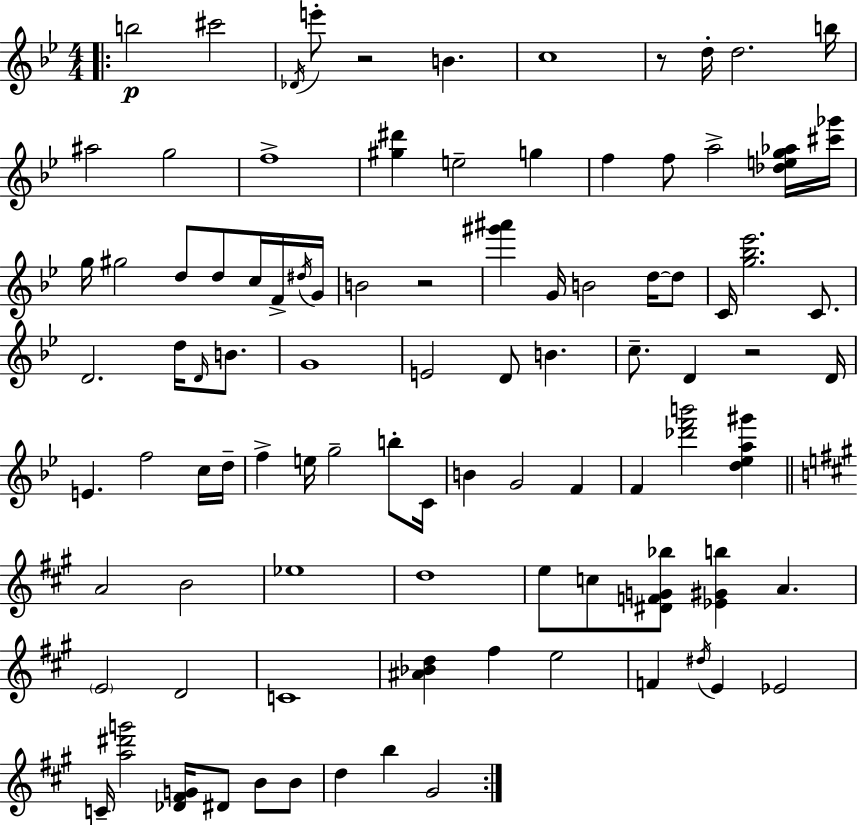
B5/h C#6/h {Db4/s} E6/e R/h B4/q. C5/w R/e D5/s D5/h. B5/s A#5/h G5/h F5/w [G#5,D#6]/q E5/h G5/q F5/q F5/e A5/h [Db5,E5,G5,Ab5]/s [C#6,Gb6]/s G5/s G#5/h D5/e D5/e C5/s F4/s {D#5/s} G4/s B4/h R/h [G#6,A#6]/q G4/s B4/h D5/s D5/e C4/s [G5,Bb5,Eb6]/h. C4/e. D4/h. D5/s {D4/s} B4/e. G4/w E4/h D4/e B4/q. C5/e. D4/q R/h D4/s E4/q. F5/h C5/s D5/s F5/q E5/s G5/h B5/e C4/s B4/q G4/h F4/q F4/q [Db6,F6,B6]/h [D5,Eb5,A5,G#6]/q A4/h B4/h Eb5/w D5/w E5/e C5/e [D#4,F4,G4,Bb5]/e [Eb4,G#4,B5]/q A4/q. E4/h D4/h C4/w [A#4,Bb4,D5]/q F#5/q E5/h F4/q {D#5/s} E4/q Eb4/h C4/s [A5,D#6,G6]/h [Db4,F#4,G4]/s D#4/e B4/e B4/e D5/q B5/q G#4/h